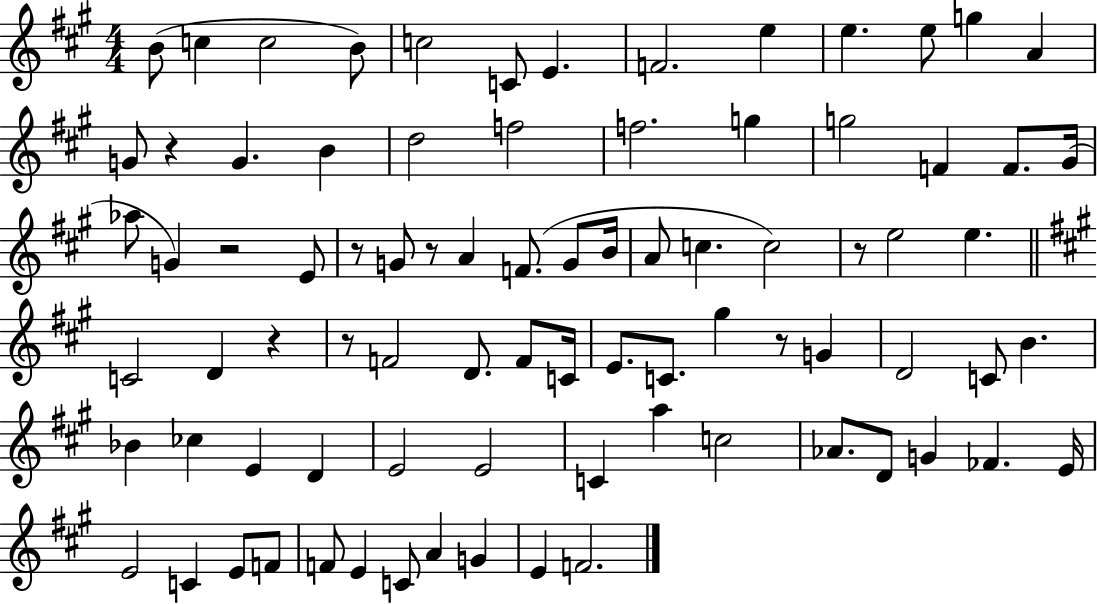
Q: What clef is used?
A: treble